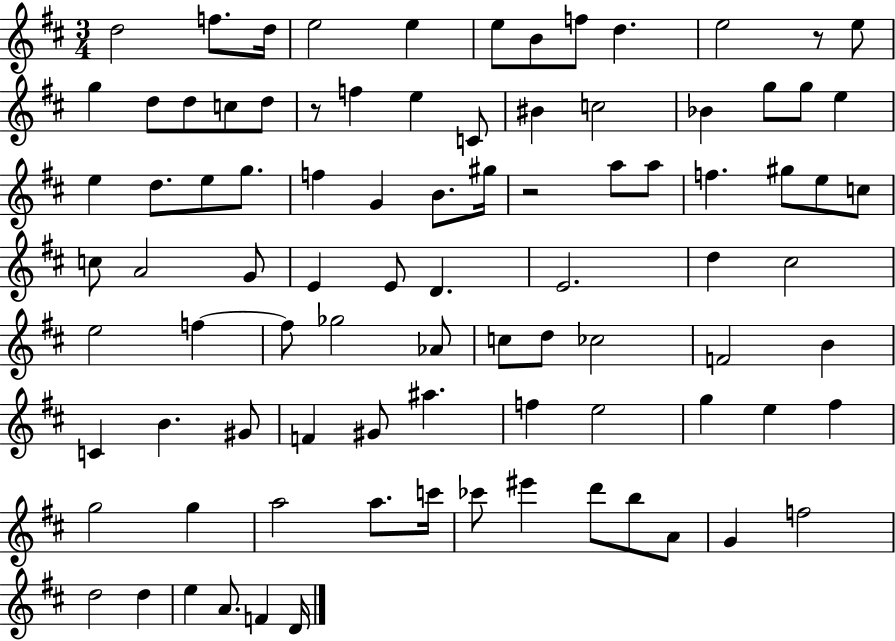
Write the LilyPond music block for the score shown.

{
  \clef treble
  \numericTimeSignature
  \time 3/4
  \key d \major
  d''2 f''8. d''16 | e''2 e''4 | e''8 b'8 f''8 d''4. | e''2 r8 e''8 | \break g''4 d''8 d''8 c''8 d''8 | r8 f''4 e''4 c'8 | bis'4 c''2 | bes'4 g''8 g''8 e''4 | \break e''4 d''8. e''8 g''8. | f''4 g'4 b'8. gis''16 | r2 a''8 a''8 | f''4. gis''8 e''8 c''8 | \break c''8 a'2 g'8 | e'4 e'8 d'4. | e'2. | d''4 cis''2 | \break e''2 f''4~ | f''8 ges''2 aes'8 | c''8 d''8 ces''2 | f'2 b'4 | \break c'4 b'4. gis'8 | f'4 gis'8 ais''4. | f''4 e''2 | g''4 e''4 fis''4 | \break g''2 g''4 | a''2 a''8. c'''16 | ces'''8 eis'''4 d'''8 b''8 a'8 | g'4 f''2 | \break d''2 d''4 | e''4 a'8. f'4 d'16 | \bar "|."
}